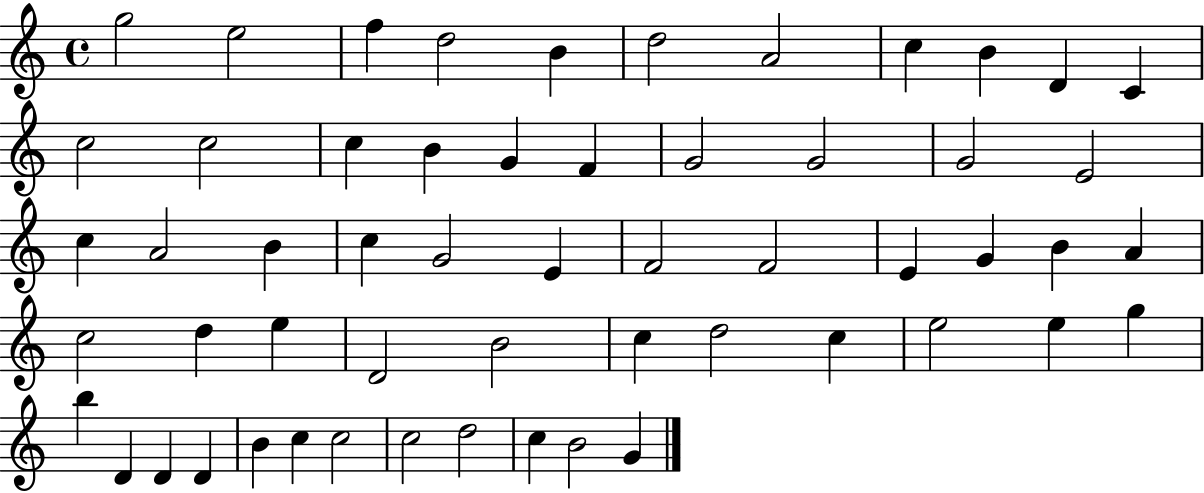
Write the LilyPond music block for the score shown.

{
  \clef treble
  \time 4/4
  \defaultTimeSignature
  \key c \major
  g''2 e''2 | f''4 d''2 b'4 | d''2 a'2 | c''4 b'4 d'4 c'4 | \break c''2 c''2 | c''4 b'4 g'4 f'4 | g'2 g'2 | g'2 e'2 | \break c''4 a'2 b'4 | c''4 g'2 e'4 | f'2 f'2 | e'4 g'4 b'4 a'4 | \break c''2 d''4 e''4 | d'2 b'2 | c''4 d''2 c''4 | e''2 e''4 g''4 | \break b''4 d'4 d'4 d'4 | b'4 c''4 c''2 | c''2 d''2 | c''4 b'2 g'4 | \break \bar "|."
}